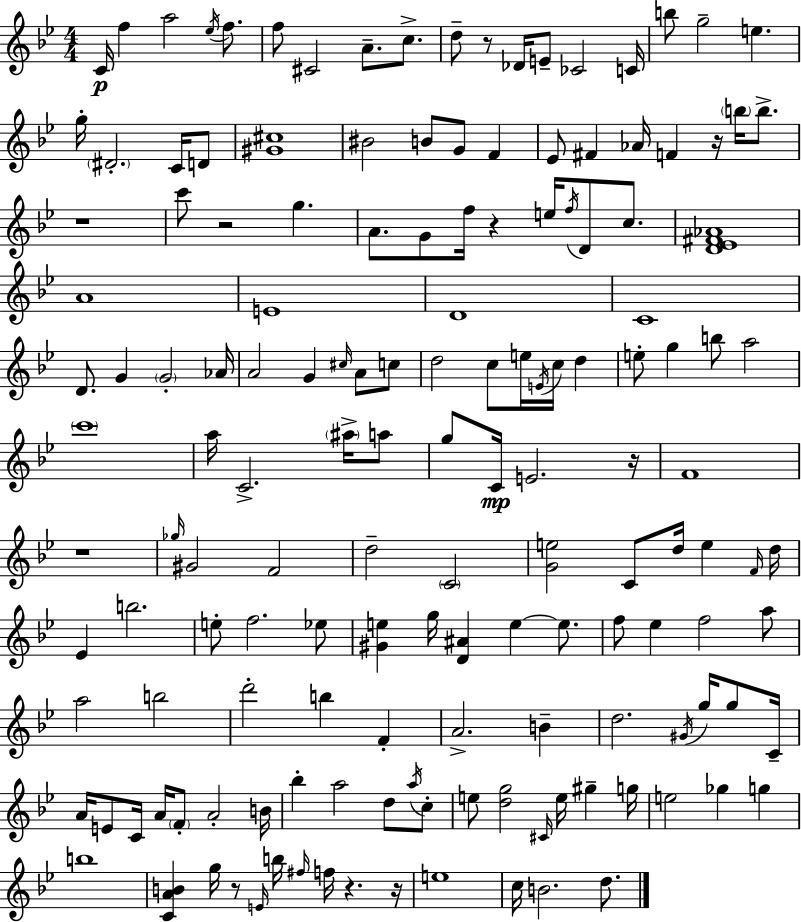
{
  \clef treble
  \numericTimeSignature
  \time 4/4
  \key bes \major
  c'16\p f''4 a''2 \acciaccatura { ees''16 } f''8. | f''8 cis'2 a'8.-- c''8.-> | d''8-- r8 des'16 e'8-- ces'2 c'16 | b''8 g''2-- e''4. | \break g''16-. \parenthesize dis'2.-. c'16 d'8 | <gis' cis''>1 | bis'2 b'8 g'8 f'4 | ees'8 fis'4 aes'16 f'4 r16 \parenthesize b''16 b''8.-> | \break r1 | c'''8 r2 g''4. | a'8. g'8 f''16 r4 e''16 \acciaccatura { f''16 } d'8 c''8. | <d' ees' fis' aes'>1 | \break a'1 | e'1 | d'1 | c'1 | \break d'8. g'4 \parenthesize g'2-. aes'16 | a'2 g'4 \grace { cis''16 } a'8 c''8 | d''2 c''8 e''16 \acciaccatura { e'16 } c''16 d''4 | e''8-. g''4 b''8 a''2 | \break \parenthesize c'''1 | a''16 c'2.-> \parenthesize ais''16-> a''8 | g''8 c'16\mp e'2. r16 | f'1 | \break r1 | \grace { ges''16 } gis'2 f'2 | d''2-- \parenthesize c'2 | <g' e''>2 c'8 d''16 e''4 \grace { f'16 } d''16 | \break ees'4 b''2. | e''8-. f''2. ees''8 | <gis' e''>4 g''16 <d' ais'>4 e''4~ e''8. | f''8 ees''4 f''2 a''8 | \break a''2 b''2 | d'''2-. b''4 f'4-. | a'2.-> b'4-- | d''2. \acciaccatura { gis'16 } g''16 g''8 c'16-- | \break a'16 e'8 c'16 a'16 \parenthesize f'8-. a'2-. b'16 | bes''4-. a''2 d''8 \acciaccatura { a''16 } c''8-. | e''8 <d'' g''>2 \grace { cis'16 } e''16 gis''4-- g''16 | e''2 ges''4 g''4 | \break b''1 | <c' a' b'>4 g''16 r8 \grace { e'16 } b''16 \grace { fis''16 } f''16 r4. r16 | e''1 | c''16 b'2. d''8. | \break \bar "|."
}